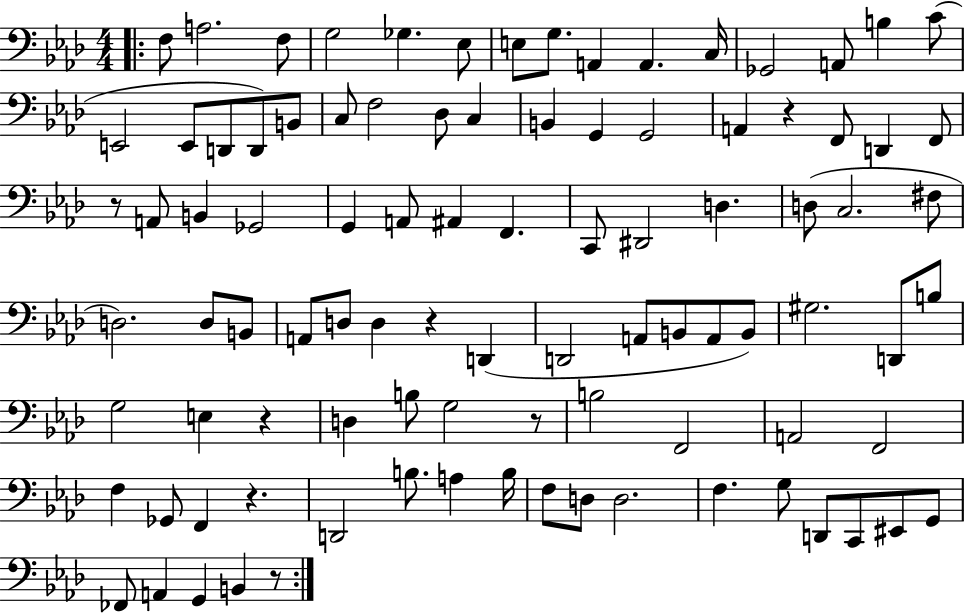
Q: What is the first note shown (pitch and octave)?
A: F3